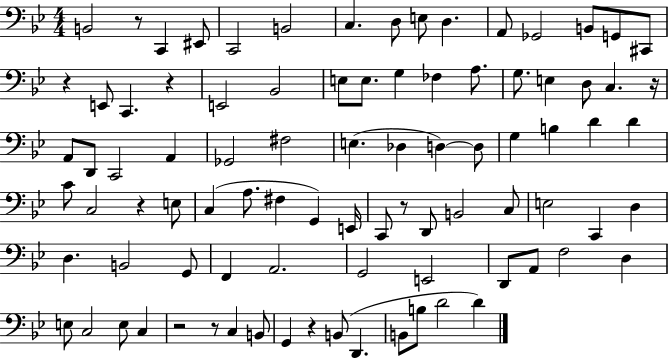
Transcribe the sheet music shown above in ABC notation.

X:1
T:
M:4/4
L:1/8
K:Bb clef=bass
=B,,4 z C,,2 ^E,, | C,,4 =B,,4 | C,3 D, =E, D,3 | A,, _G,,4 =B,, =G,, ^C,, |
z2 =E,, C,,3 z2 | =E,,4 B,,4 | =E, =E,3/2 G,2 _F,2 A,3/2 | G,3/2 =E,2 D, C,3 z/2 |
A,, D,, C,,4 A,,2 | _G,,4 ^F,4 | (=E,3 _D,2 =D,2-) =D, | G,2 =B,2 D2 D2 |
C C,4 z2 =E, | (C,2 A,3/2 ^F,2 G,,2) =E,,/2 | C,, z D,, =B,,4 C, | =E,4 C,,2 D,2 |
D,3 =B,,4 G,, | F,,2 A,,6 | G,,4 =E,,4 | D,, A,, F,4 D,2 |
=E, C,4 =E, C,2 | z4 z C,2 =B,, | G,,2 z2 (=B,, D,,3 | =B,, =B, D4 D2) |]